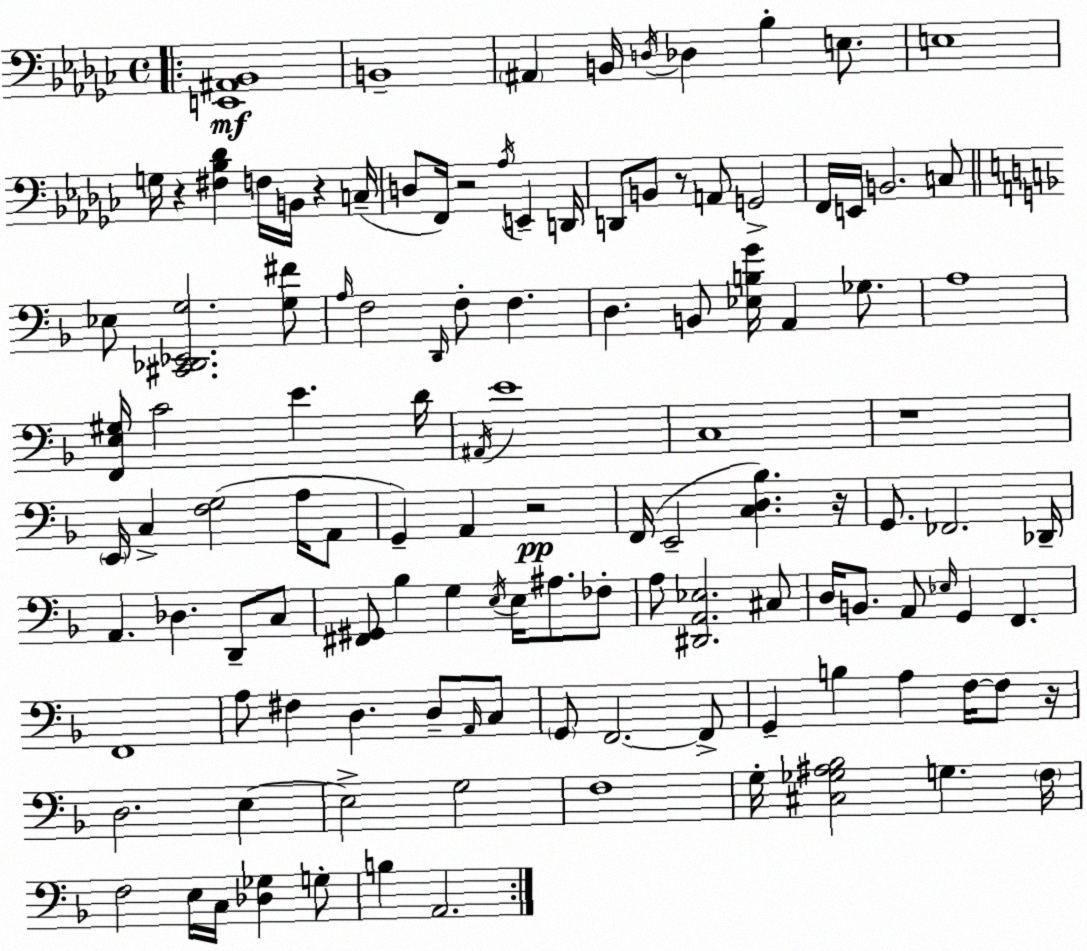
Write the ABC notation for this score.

X:1
T:
M:C
L:1/8
K:Ebm clef=bass
|: !mf![=E,,^A,,B,,]8 | !tenuto!=B,,8 | ^A,,2 =B,,/2 {/=D,/2} _D,2 ._B,2 =E,3/2 | =E,8 |
=G,/2 z2 [^F,B,D]2 =F,/2 =B,,/2 z2 (!tenuto!=C,/2 | =D, F,,/2) z4 {/A,/2} !tenuto!=E,,2 =D,,/2 | =D,, =B,, z =A,, !accent!=G,,4 | F,,/2 =E,,/2 =B,,6 =C, ||
K:F clef=bass
_E, [^C,,_D,,_E,,G,]6 [G,^F] | {A,/2} F,4 {D,,/2} .F, F,3 | D,3 =B,, [_E,=B,G]/2 A,,2 _G,3/2 | A,8 |
[F,,E,^G,]/2 C4 E3 D/2 | {/^A,,/2} E8 | C,8 | z8 |
E,,/2 !accent!C,2 ([F,G,]4 A,/2 A,, | !tenuto!G,,2) A,,2 !pp!z4 | (F,,/2 !tenuto!E,,4 [C,D,B,]3) z/2 | G,,3/2 _F,,6 !tenuto!_D,,/2 |
A,,3 _D,3 !tenuto!=D,, C, | [^F,,^G,,] B,2 =G,2 {/E,/2} E,/2 ^A,3/2 ._F, | A, [^D,,A,,_E,]6 ^C, | D,/2 =B,,3/2 A,, {_E,/2} G,,2 F,,3 |
F,,8 | A, ^F,2 D,3 !tenuto!D, {A,,/2} C, | G,, F,,6- !accent!F,, | !tenuto!G,,2 =B,2 A,2 F,/2- F, z/2 |
D,6 E,2- | !accent!E,4 G,4 | F,8 | .G,/2 [^C,_G,^A,B,]4 =G,3 F,/2 |
F,4 E,/2 C,/2 [_D,_G,]2 .=G, | =B,2 A,,6 :|